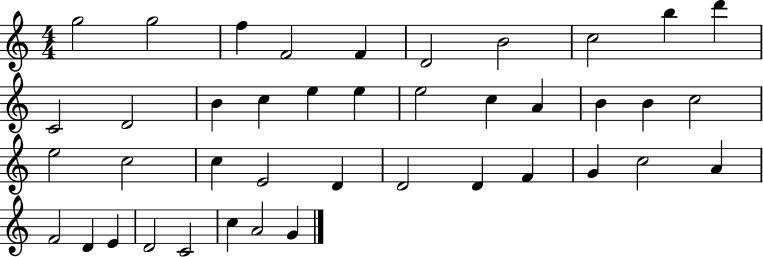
G5/h G5/h F5/q F4/h F4/q D4/h B4/h C5/h B5/q D6/q C4/h D4/h B4/q C5/q E5/q E5/q E5/h C5/q A4/q B4/q B4/q C5/h E5/h C5/h C5/q E4/h D4/q D4/h D4/q F4/q G4/q C5/h A4/q F4/h D4/q E4/q D4/h C4/h C5/q A4/h G4/q